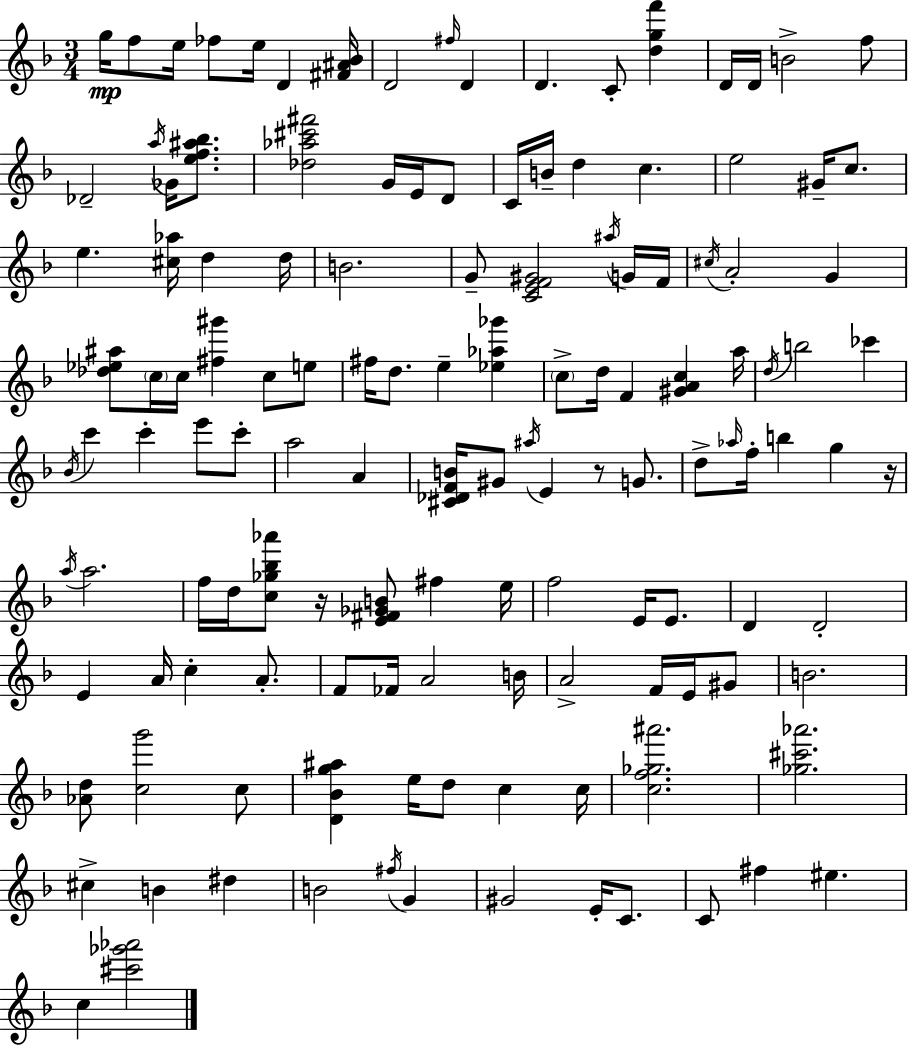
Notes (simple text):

G5/s F5/e E5/s Fb5/e E5/s D4/q [F#4,A#4,Bb4]/s D4/h {F#5/s} D4/q D4/q. C4/e [D5,G5,F6]/q D4/s D4/s B4/h F5/e Db4/h {A5/s} Gb4/s [E5,F5,A#5,Bb5]/e. [Db5,Ab5,C#6,F#6]/h G4/s E4/s D4/e C4/s B4/s D5/q C5/q. E5/h G#4/s C5/e. E5/q. [C#5,Ab5]/s D5/q D5/s B4/h. G4/e [C4,E4,F4,G#4]/h {A#5/s} G4/s F4/s {C#5/s} A4/h G4/q [Db5,Eb5,A#5]/e C5/s C5/s [F#5,G#6]/q C5/e E5/e F#5/s D5/e. E5/q [Eb5,Ab5,Gb6]/q C5/e D5/s F4/q [G#4,A4,C5]/q A5/s {D5/s} B5/h Cb6/q {Bb4/s} C6/q C6/q E6/e C6/e A5/h A4/q [C#4,Db4,F4,B4]/s G#4/e {A#5/s} E4/q R/e G4/e. D5/e {Ab5/s} F5/s B5/q G5/q R/s {A5/s} A5/h. F5/s D5/s [C5,Gb5,Bb5,Ab6]/e R/s [E4,F#4,Gb4,B4]/e F#5/q E5/s F5/h E4/s E4/e. D4/q D4/h E4/q A4/s C5/q A4/e. F4/e Fb4/s A4/h B4/s A4/h F4/s E4/s G#4/e B4/h. [Ab4,D5]/e [C5,G6]/h C5/e [D4,Bb4,G5,A#5]/q E5/s D5/e C5/q C5/s [C5,F5,Gb5,A#6]/h. [Gb5,C#6,Ab6]/h. C#5/q B4/q D#5/q B4/h {F#5/s} G4/q G#4/h E4/s C4/e. C4/e F#5/q E#5/q. C5/q [C#6,Gb6,Ab6]/h